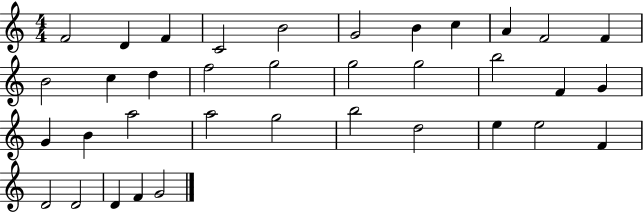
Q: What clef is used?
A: treble